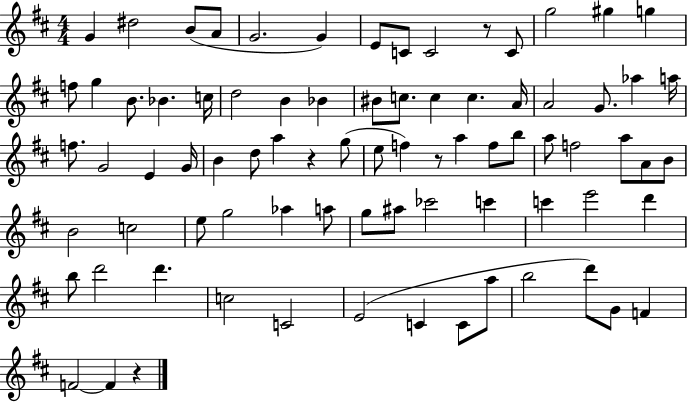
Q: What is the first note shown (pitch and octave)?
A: G4